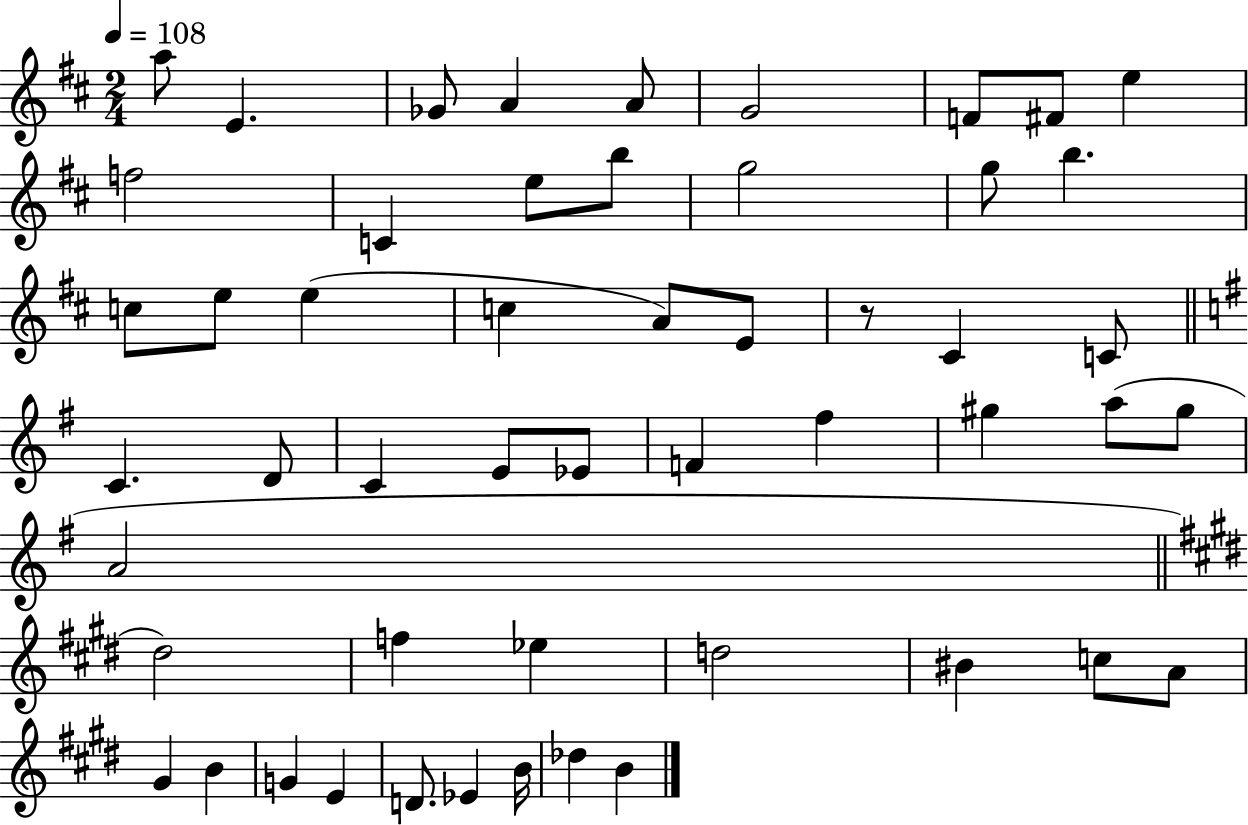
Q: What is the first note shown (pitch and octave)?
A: A5